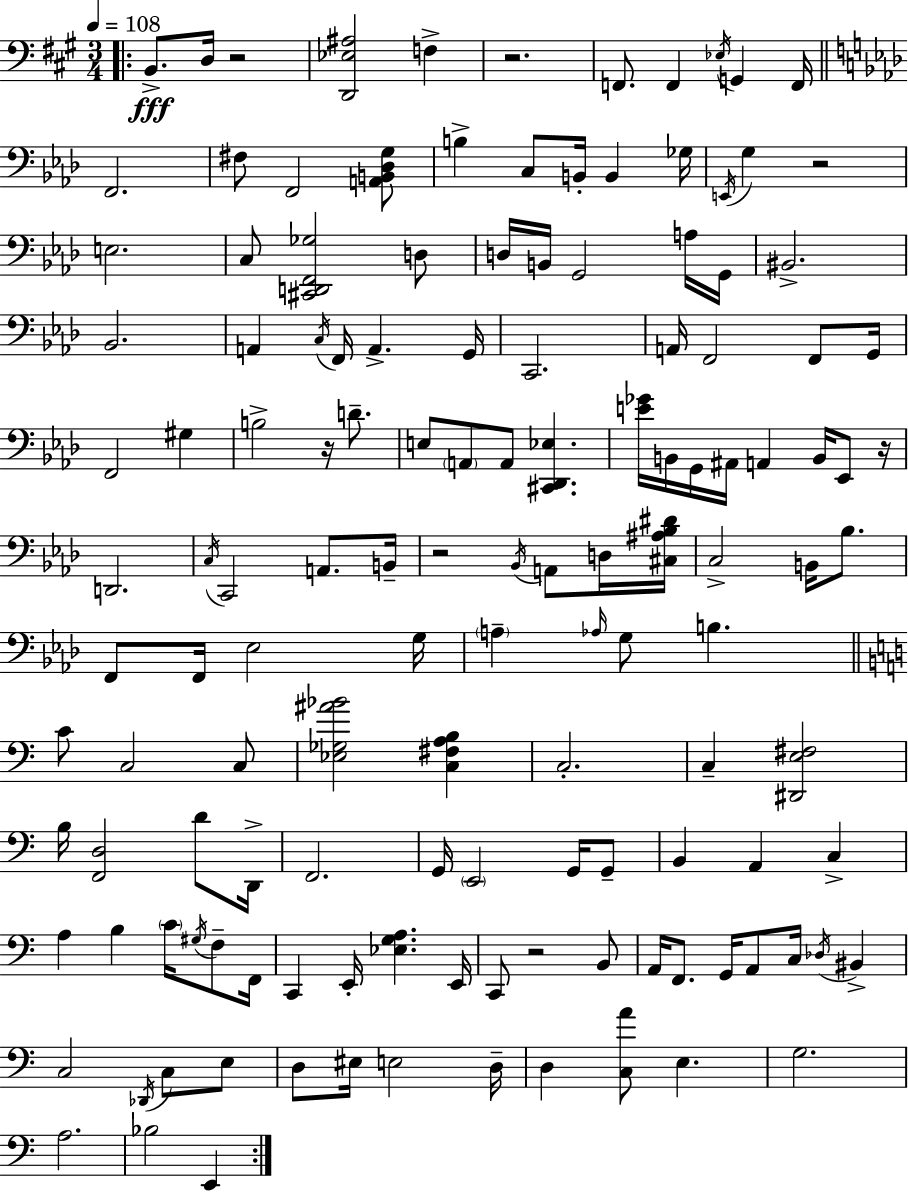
X:1
T:
M:3/4
L:1/8
Q:1/4=108
K:A clef=bass
|: !fff!!accent!B,,3/2 D,/2 z4 | [D,,_E,^A,]4 !accent!=F,2 | z6 | =F,,3/2 =F,,2 {/_E,/2} =G,,2 =F,,/2 ||
K:Fm clef=bass
F,,6 | ^F, =F,,4 [=A,,=B,,D,G,] | !accent!=B,2 C, .=B,,/2 =B,,2 _G,/2 | {/=E,,/2} G,2 z4 |
=E,6 | C, [^C,,=D,,F,,_G,]4 =D, | =D,/2 =B,,/2 G,,4 =A,/2 G,,/2 | !accent!^B,,6 |
B,,6 | =A,,2 {/C,/2} F,,/2 !accent!=A,,3 G,,/2 | C,,6 | =A,,/2 F,,4 F,, G,,/2 |
F,,4 ^G,2 | !accent!=B,4 z/2 !tenuto!=D3/2 | =E, =A,, =A,, [^C,,D,,_E,]3 | [=E_G]/2 =B,,/2 =G,,/2 ^A,,/2 =A,,2 =B,,/2 _E,, z/2 |
=D,,6 | {/C,/2} C,,4 =A,,3/2 !tenuto!=B,,/2 | z4 {/B,,/2} =A,, =D,/2 [^C,^A,B,^D]/2 | !accent!C,4 =B,,/2 _B,3/2 |
F,, F,,/2 E,4 G,/2 | !tenuto!=A,2 {_A,/2} G, =B,3 ||
K:C clef=bass
C C,4 C, | [_E,_G,^A_B]4 [C,^F,=A,=B,]2 | .C,6 | !tenuto!C,2 [^D,,E,^F,]4 |
B,/2 [F,,D,]4 D !accent!D,,/2 | F,,6 | G,,/2 E,,4 G,,/2 !tenuto!G,, | B,,2 A,,2 !accent!C,2 |
A,2 B,2 C/2 {/^G,/2} !tenuto!F, F,,/2 | C,,2 .E,,/2 [_E,G,A,]3 =E,,/2 | C,, z4 B,, | A,,/2 F,,3/2 G,,/2 A,, C,/2 {/_D,/2} !accent!^B,,2 |
C,4 {/_D,,/2} C, E, | D, ^E,/2 =E,4 !tenuto!D,/2 | D,2 [C,A] E,3 | G,6 |
A,6 | _B,4 E,,2 :|